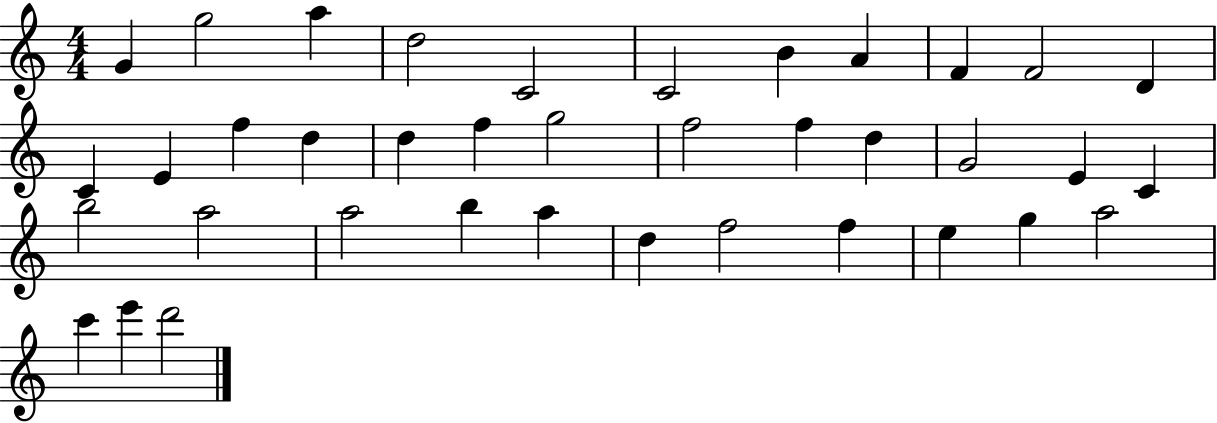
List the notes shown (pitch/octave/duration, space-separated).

G4/q G5/h A5/q D5/h C4/h C4/h B4/q A4/q F4/q F4/h D4/q C4/q E4/q F5/q D5/q D5/q F5/q G5/h F5/h F5/q D5/q G4/h E4/q C4/q B5/h A5/h A5/h B5/q A5/q D5/q F5/h F5/q E5/q G5/q A5/h C6/q E6/q D6/h